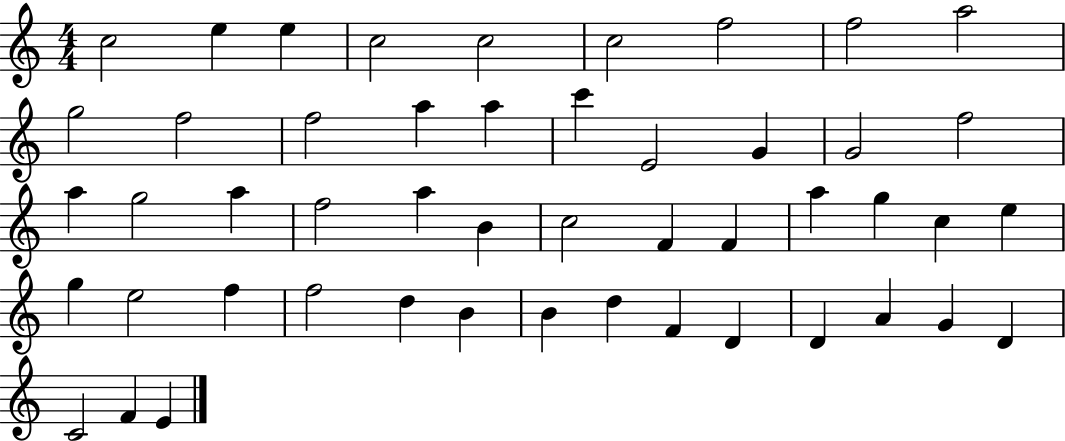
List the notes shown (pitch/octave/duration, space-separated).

C5/h E5/q E5/q C5/h C5/h C5/h F5/h F5/h A5/h G5/h F5/h F5/h A5/q A5/q C6/q E4/h G4/q G4/h F5/h A5/q G5/h A5/q F5/h A5/q B4/q C5/h F4/q F4/q A5/q G5/q C5/q E5/q G5/q E5/h F5/q F5/h D5/q B4/q B4/q D5/q F4/q D4/q D4/q A4/q G4/q D4/q C4/h F4/q E4/q